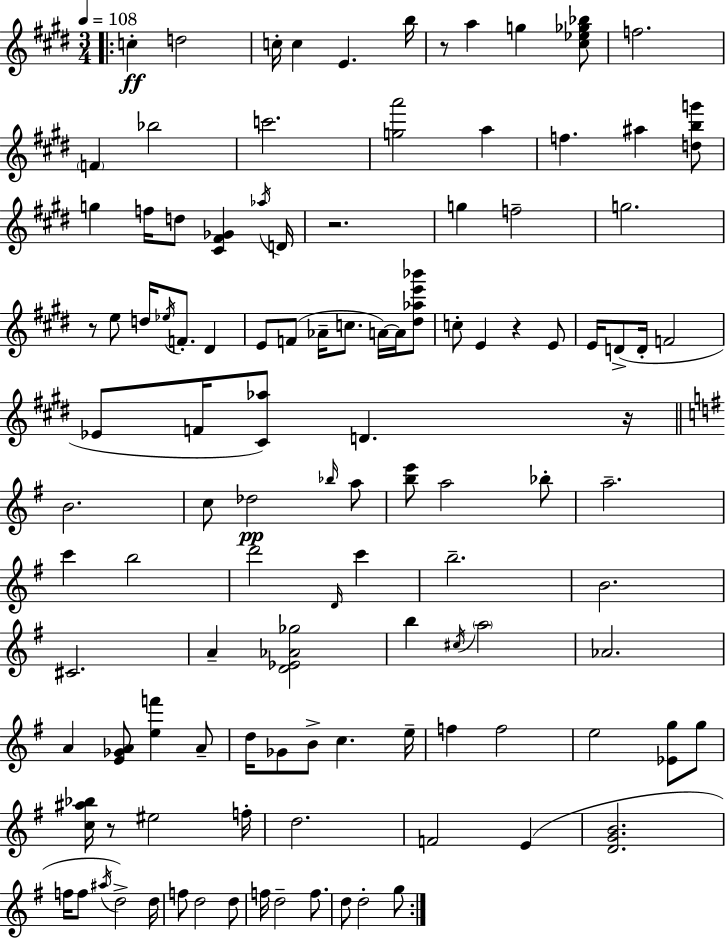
C5/q D5/h C5/s C5/q E4/q. B5/s R/e A5/q G5/q [C#5,Eb5,Gb5,Bb5]/e F5/h. F4/q Bb5/h C6/h. [G5,A6]/h A5/q F5/q. A#5/q [D5,B5,G6]/e G5/q F5/s D5/e [C#4,F#4,Gb4]/q {Ab5/s} D4/s R/h. G5/q F5/h G5/h. R/e E5/e D5/s {Eb5/s} F4/e. D#4/q E4/e F4/e Ab4/s C5/e. A4/s A4/s [D#5,Ab5,E6,Bb6]/e C5/e E4/q R/q E4/e E4/s D4/e D4/s F4/h Eb4/e F4/s [C#4,Ab5]/e D4/q. R/s B4/h. C5/e Db5/h {Bb5/s} A5/e [B5,E6]/e A5/h Bb5/e A5/h. C6/q B5/h D6/h {D4/s} C6/q B5/h. B4/h. C#4/h. A4/q [D4,Eb4,Ab4,Gb5]/h B5/q {C#5/s} A5/h Ab4/h. A4/q [E4,Gb4,A4]/e [E5,F6]/q A4/e D5/s Gb4/e B4/e C5/q. E5/s F5/q F5/h E5/h [Eb4,G5]/e G5/e [C5,A#5,Bb5]/s R/e E#5/h F5/s D5/h. F4/h E4/q [D4,G4,B4]/h. F5/s F5/e {A#5/s} D5/h D5/s F5/e D5/h D5/e F5/s D5/h F5/e. D5/e D5/h G5/e